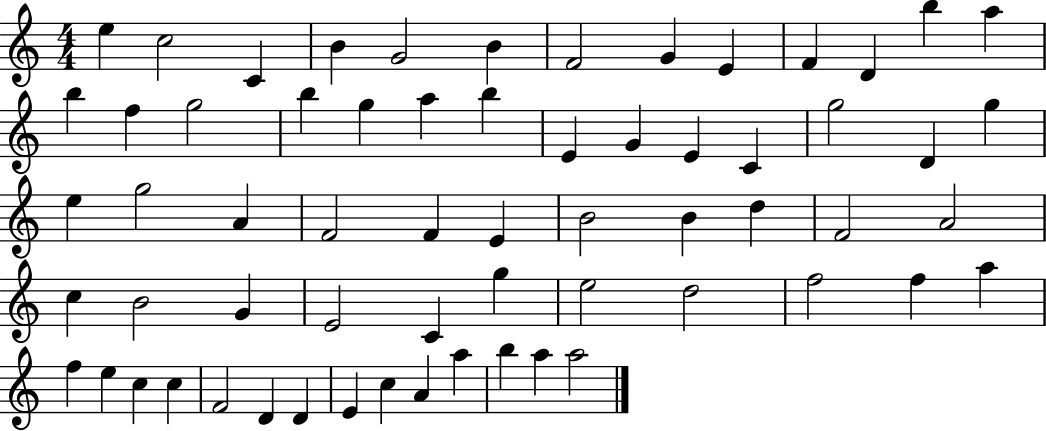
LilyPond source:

{
  \clef treble
  \numericTimeSignature
  \time 4/4
  \key c \major
  e''4 c''2 c'4 | b'4 g'2 b'4 | f'2 g'4 e'4 | f'4 d'4 b''4 a''4 | \break b''4 f''4 g''2 | b''4 g''4 a''4 b''4 | e'4 g'4 e'4 c'4 | g''2 d'4 g''4 | \break e''4 g''2 a'4 | f'2 f'4 e'4 | b'2 b'4 d''4 | f'2 a'2 | \break c''4 b'2 g'4 | e'2 c'4 g''4 | e''2 d''2 | f''2 f''4 a''4 | \break f''4 e''4 c''4 c''4 | f'2 d'4 d'4 | e'4 c''4 a'4 a''4 | b''4 a''4 a''2 | \break \bar "|."
}